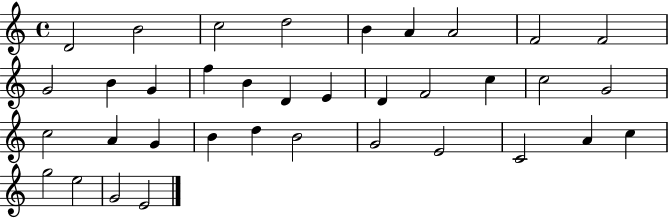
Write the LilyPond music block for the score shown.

{
  \clef treble
  \time 4/4
  \defaultTimeSignature
  \key c \major
  d'2 b'2 | c''2 d''2 | b'4 a'4 a'2 | f'2 f'2 | \break g'2 b'4 g'4 | f''4 b'4 d'4 e'4 | d'4 f'2 c''4 | c''2 g'2 | \break c''2 a'4 g'4 | b'4 d''4 b'2 | g'2 e'2 | c'2 a'4 c''4 | \break g''2 e''2 | g'2 e'2 | \bar "|."
}